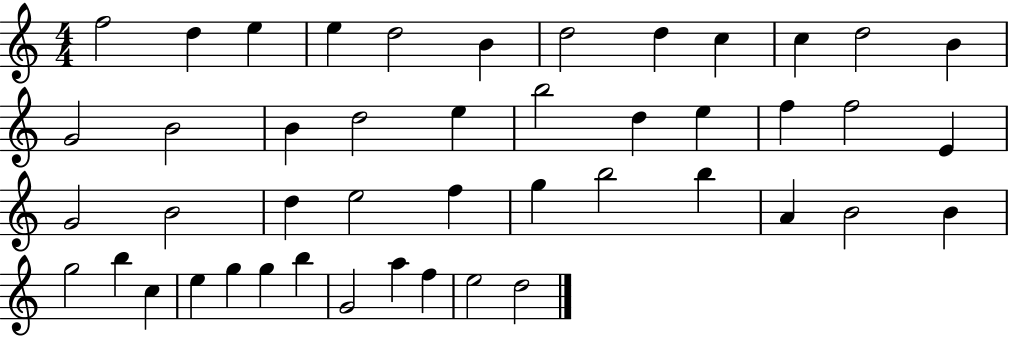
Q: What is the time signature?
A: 4/4